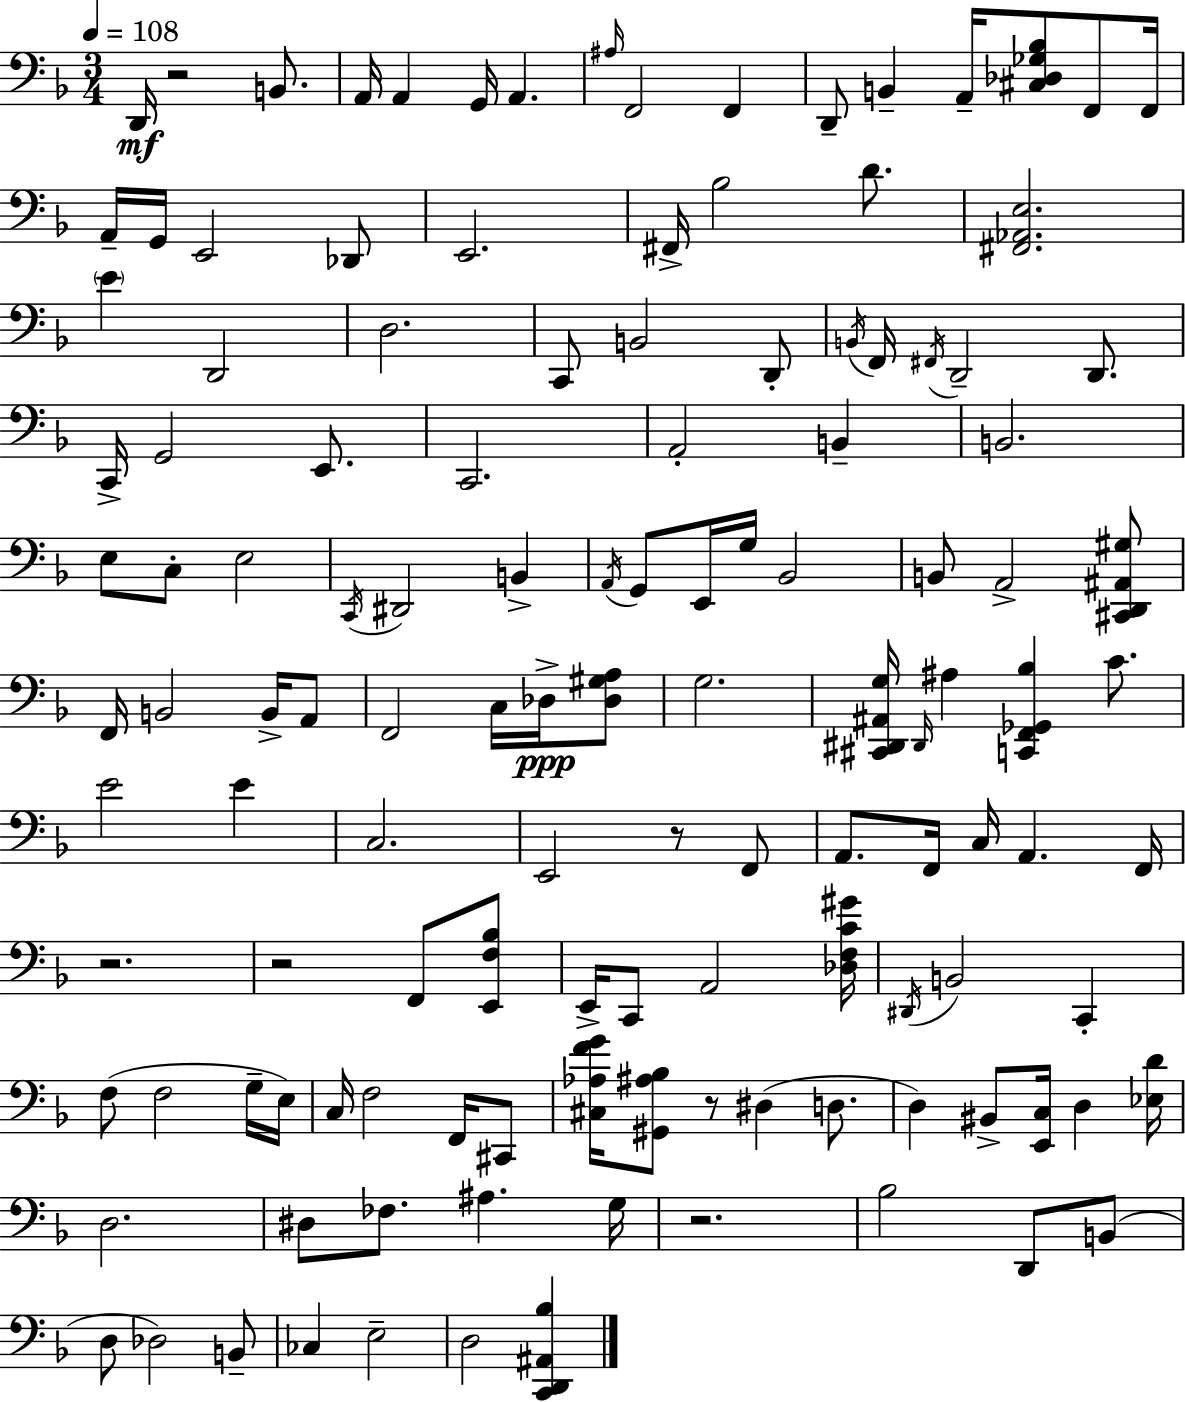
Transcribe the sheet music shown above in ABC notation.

X:1
T:
M:3/4
L:1/8
Q:1/4=108
K:F clef=bass
!mf!D,,/2 z4 =B,,3/2 | A,,/2 A,,2 G,,/2 A,,3 | {^A,/2} F,,4 F,,2 | !tenuto!D,, !tenuto!=B,,2 !tenuto!A,,/2 [^C,_D,_G,_B,] F,, F,,/2 |
!tenuto!A,,/2 G,,/2 E,,4 _D,, | E,,6 | !accent!^F,,/2 B,4 D3/2 | [^F,,_A,,E,]6 |
E2 D,,4 | D,6 | C,, =B,,4 .D,, | {/=B,,/2} F,,/2 {/^F,,/2} !tenuto!D,,4 D,,3/2 |
!accent!C,,/2 G,,4 E,,3/2 | C,,6 | .A,,4 !tenuto!=B,,2 | =B,,6 |
E, .C, E,4 | {/C,,/2} ^D,,4 !accent!=B,,2 | {/A,,/2} G,, E,,/2 G,/2 B,,4 | =B,, !accent!A,,4 [^C,,D,,^A,,^G,] |
F,,/2 =B,,4 !accent!=B,,/2 A,, | F,,4 C,/2 !ppp!!accent!_D,/2 [_D,^G,A,] | G,6 | [^C,,^D,,^A,,G,]/2 {^D,,/2} ^A,2 [=C,,F,,_G,,B,]2 =C3/2 |
E4 E2 | C,6 | E,,4 z F,, | A,,3/2 F,,/2 C,/2 A,,3 F,,/2 |
z6 | z4 F,, [E,,F,B,] | !accent!E,,/2 C,, A,,4 [_D,F,C^G]/2 | {/^D,,/2} =B,,4 .C,,2 |
(F, F,4 !tenuto!G,/2 E,/2) | C,/2 F,4 F,,/2 ^C,, | [^C,_A,FG]/2 [^G,,^A,B,] z (^D,2 =D,3/2 | D,2) !accent!^B,, [E,,C,]/2 D,2 [_E,D]/2 |
D,6 | ^D, _F,3/2 ^A,3 G,/2 | z6 | B,4 D,, (=B,, |
D, _D,4) !tenuto!=B,, | _C,2 !tenuto!E,4 | D,4 [C,,D,,^A,,B,]2 |]